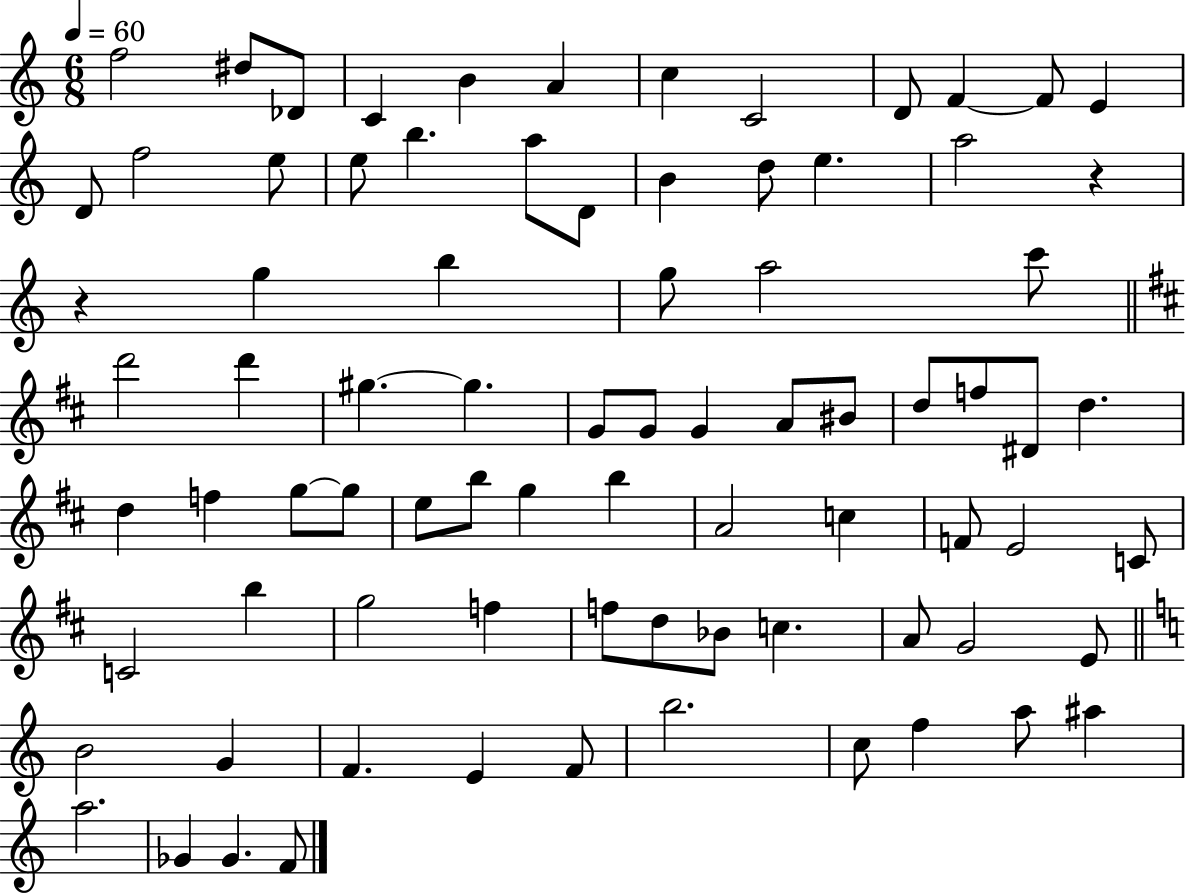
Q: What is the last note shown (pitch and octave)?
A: F4